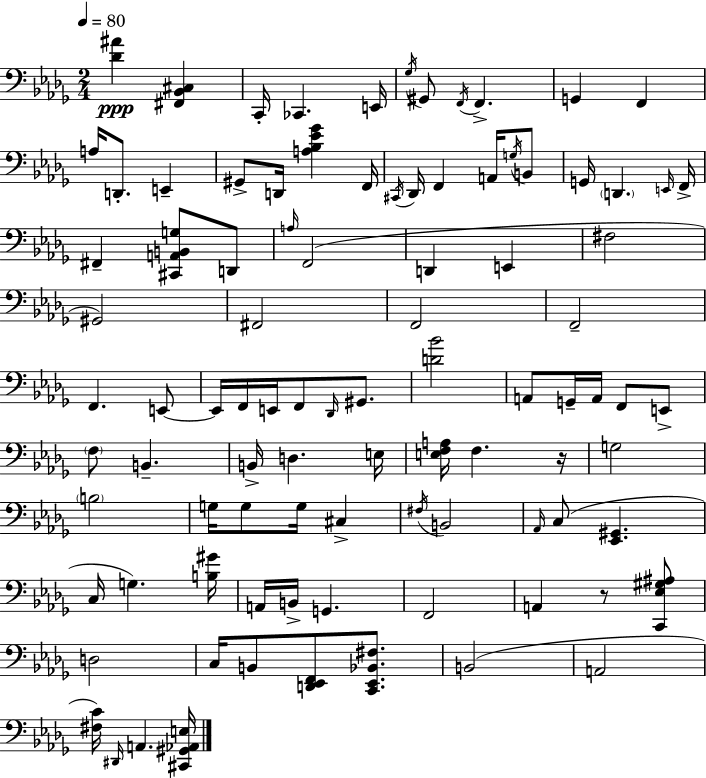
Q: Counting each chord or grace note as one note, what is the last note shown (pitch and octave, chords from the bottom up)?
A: [C#2,G#2,Ab2,E3]